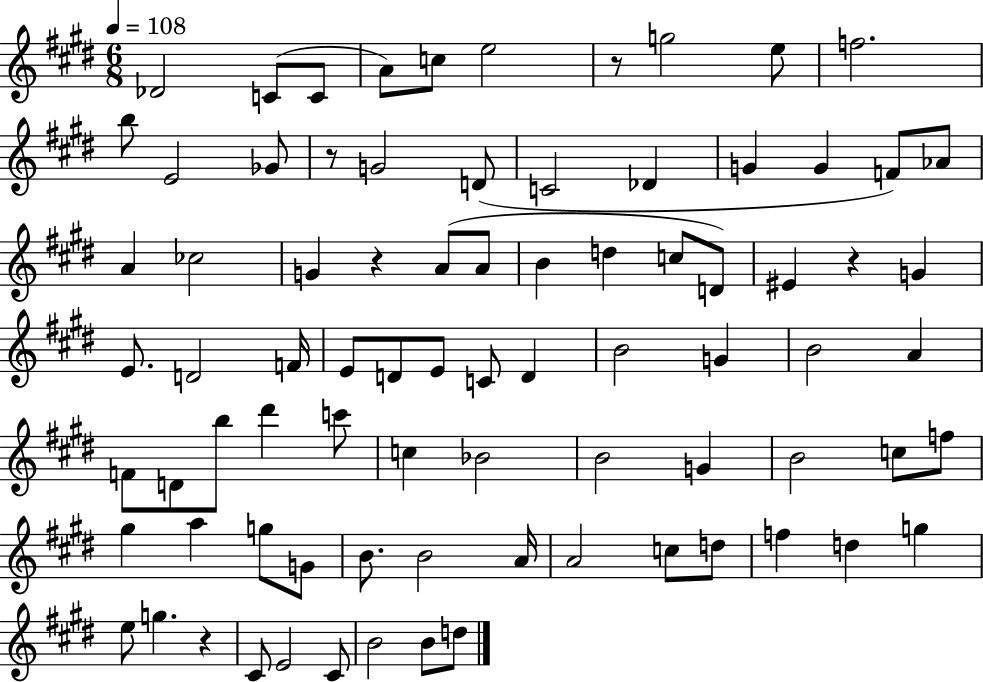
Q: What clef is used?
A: treble